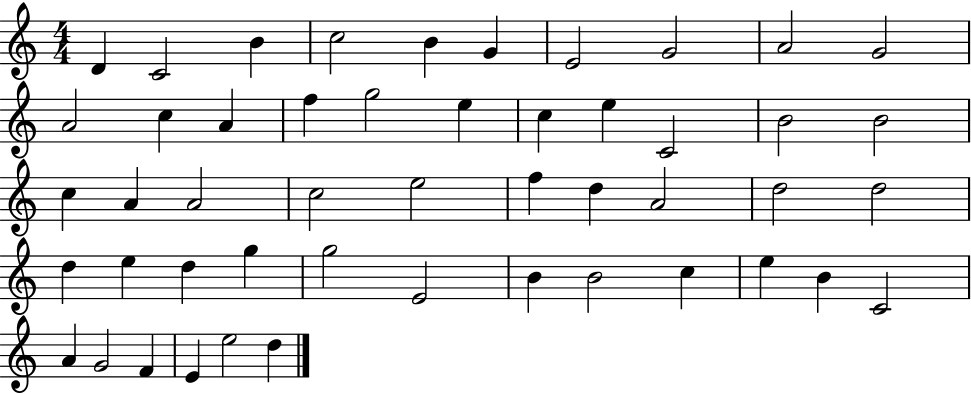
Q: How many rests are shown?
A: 0